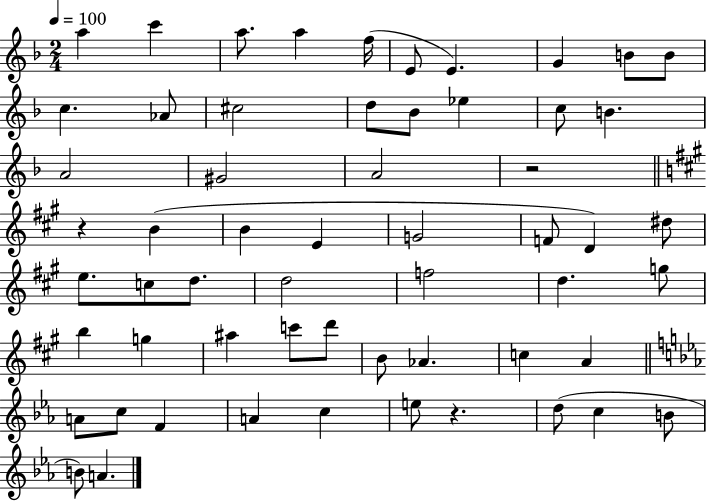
{
  \clef treble
  \numericTimeSignature
  \time 2/4
  \key f \major
  \tempo 4 = 100
  a''4 c'''4 | a''8. a''4 f''16( | e'8 e'4.) | g'4 b'8 b'8 | \break c''4. aes'8 | cis''2 | d''8 bes'8 ees''4 | c''8 b'4. | \break a'2 | gis'2 | a'2 | r2 | \break \bar "||" \break \key a \major r4 b'4( | b'4 e'4 | g'2 | f'8 d'4) dis''8 | \break e''8. c''8 d''8. | d''2 | f''2 | d''4. g''8 | \break b''4 g''4 | ais''4 c'''8 d'''8 | b'8 aes'4. | c''4 a'4 | \break \bar "||" \break \key c \minor a'8 c''8 f'4 | a'4 c''4 | e''8 r4. | d''8( c''4 b'8 | \break b'8) a'4. | \bar "|."
}